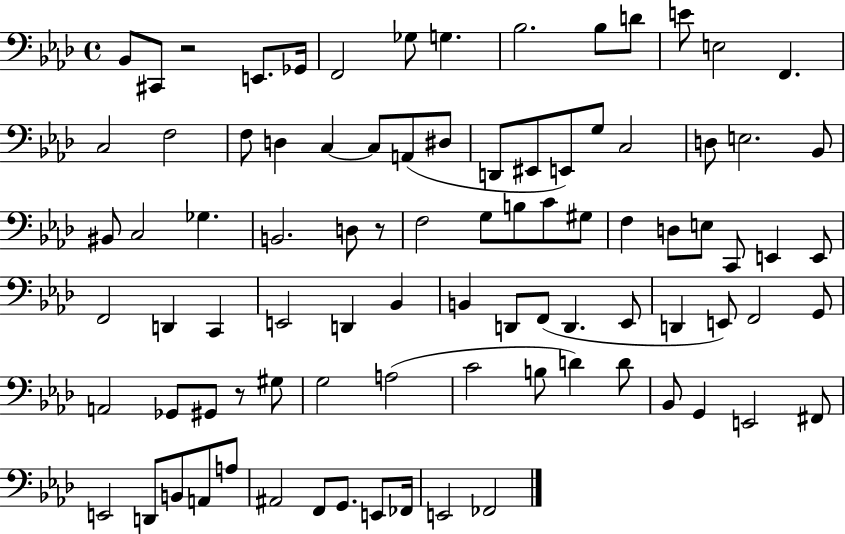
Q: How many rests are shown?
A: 3